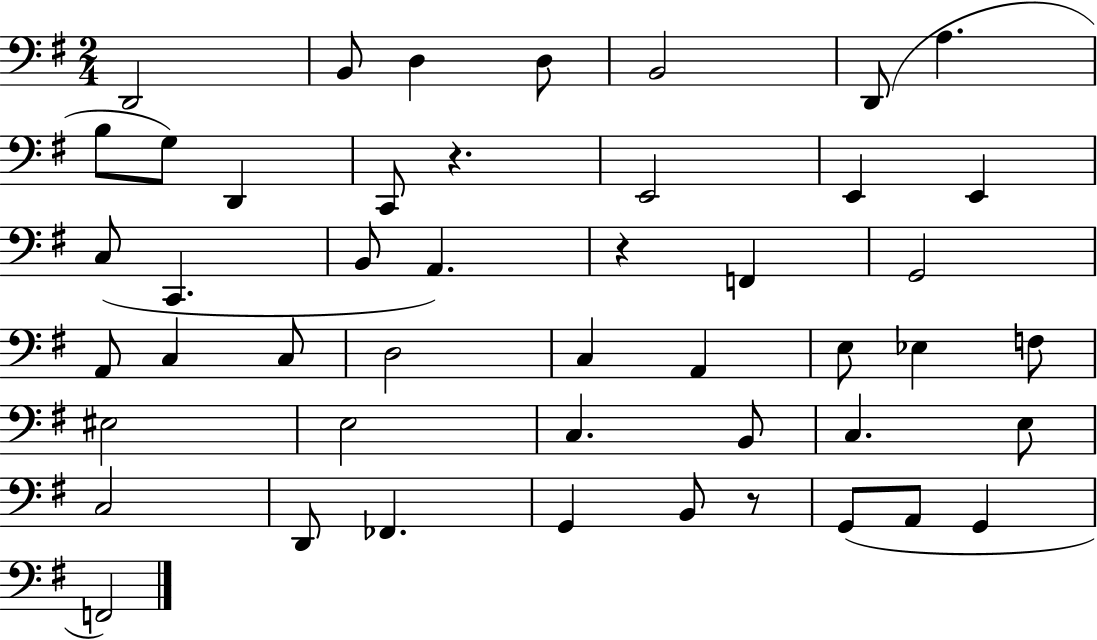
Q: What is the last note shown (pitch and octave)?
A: F2